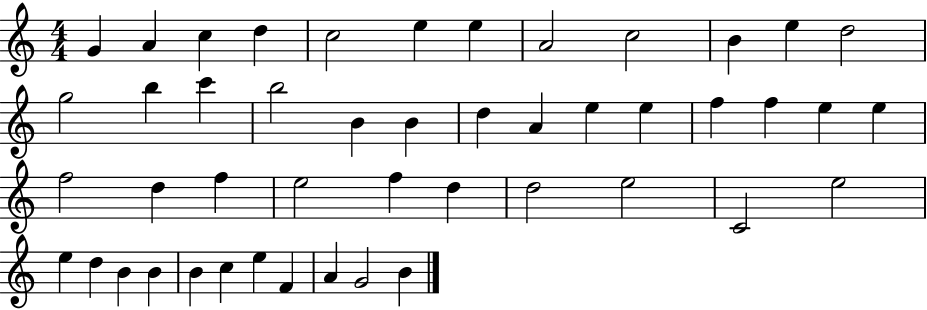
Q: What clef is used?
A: treble